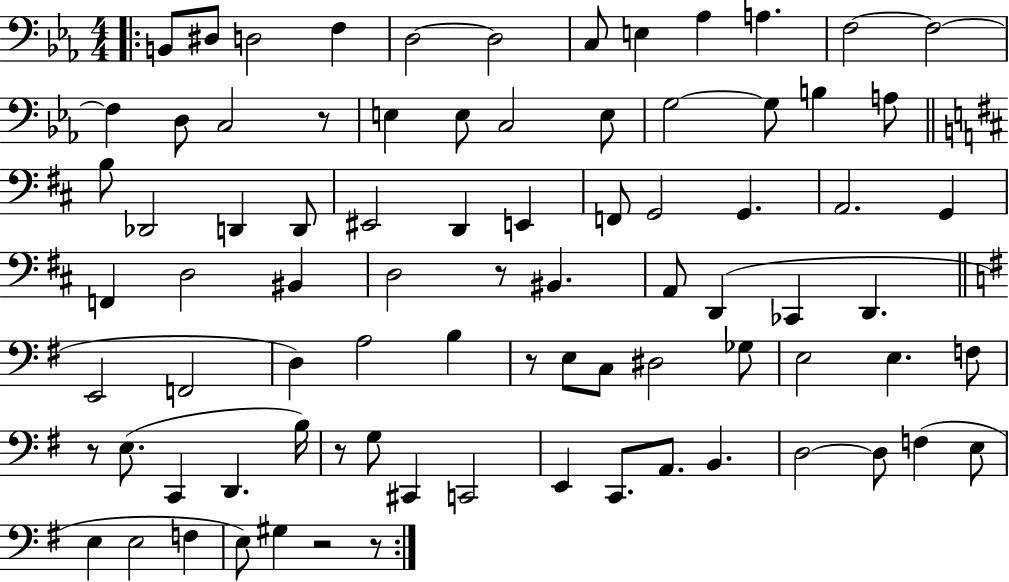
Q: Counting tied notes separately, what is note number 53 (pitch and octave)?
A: Gb3